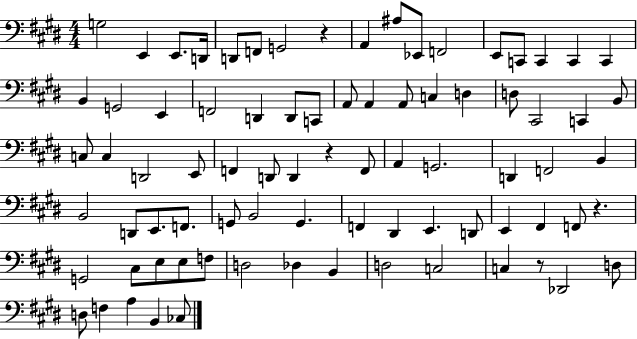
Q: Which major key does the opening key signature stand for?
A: E major